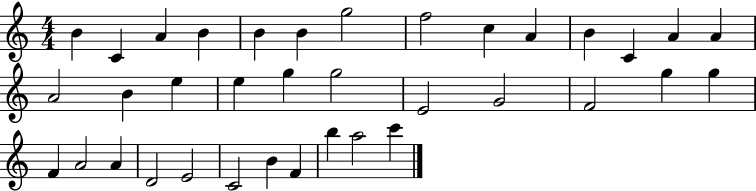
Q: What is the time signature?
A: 4/4